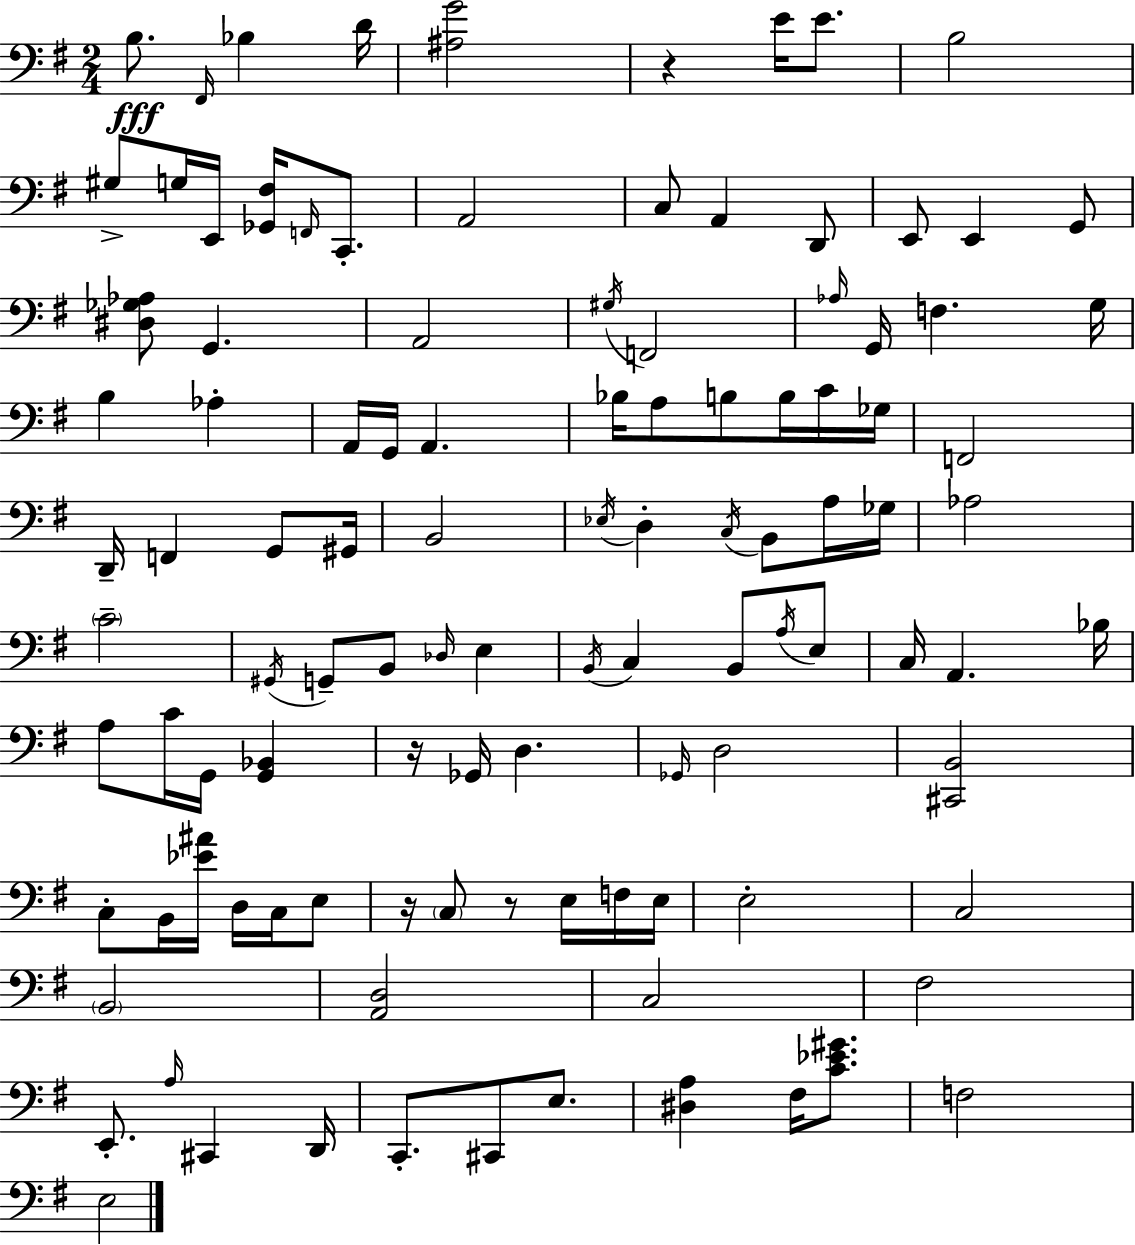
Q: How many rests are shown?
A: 4